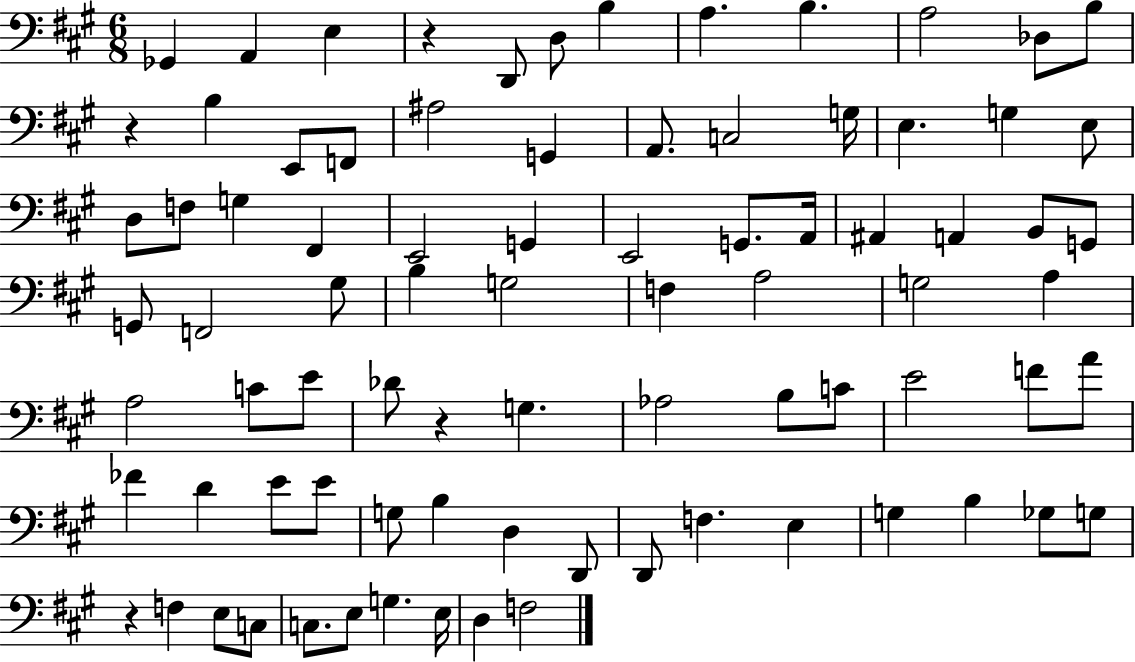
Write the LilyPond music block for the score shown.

{
  \clef bass
  \numericTimeSignature
  \time 6/8
  \key a \major
  ges,4 a,4 e4 | r4 d,8 d8 b4 | a4. b4. | a2 des8 b8 | \break r4 b4 e,8 f,8 | ais2 g,4 | a,8. c2 g16 | e4. g4 e8 | \break d8 f8 g4 fis,4 | e,2 g,4 | e,2 g,8. a,16 | ais,4 a,4 b,8 g,8 | \break g,8 f,2 gis8 | b4 g2 | f4 a2 | g2 a4 | \break a2 c'8 e'8 | des'8 r4 g4. | aes2 b8 c'8 | e'2 f'8 a'8 | \break fes'4 d'4 e'8 e'8 | g8 b4 d4 d,8 | d,8 f4. e4 | g4 b4 ges8 g8 | \break r4 f4 e8 c8 | c8. e8 g4. e16 | d4 f2 | \bar "|."
}